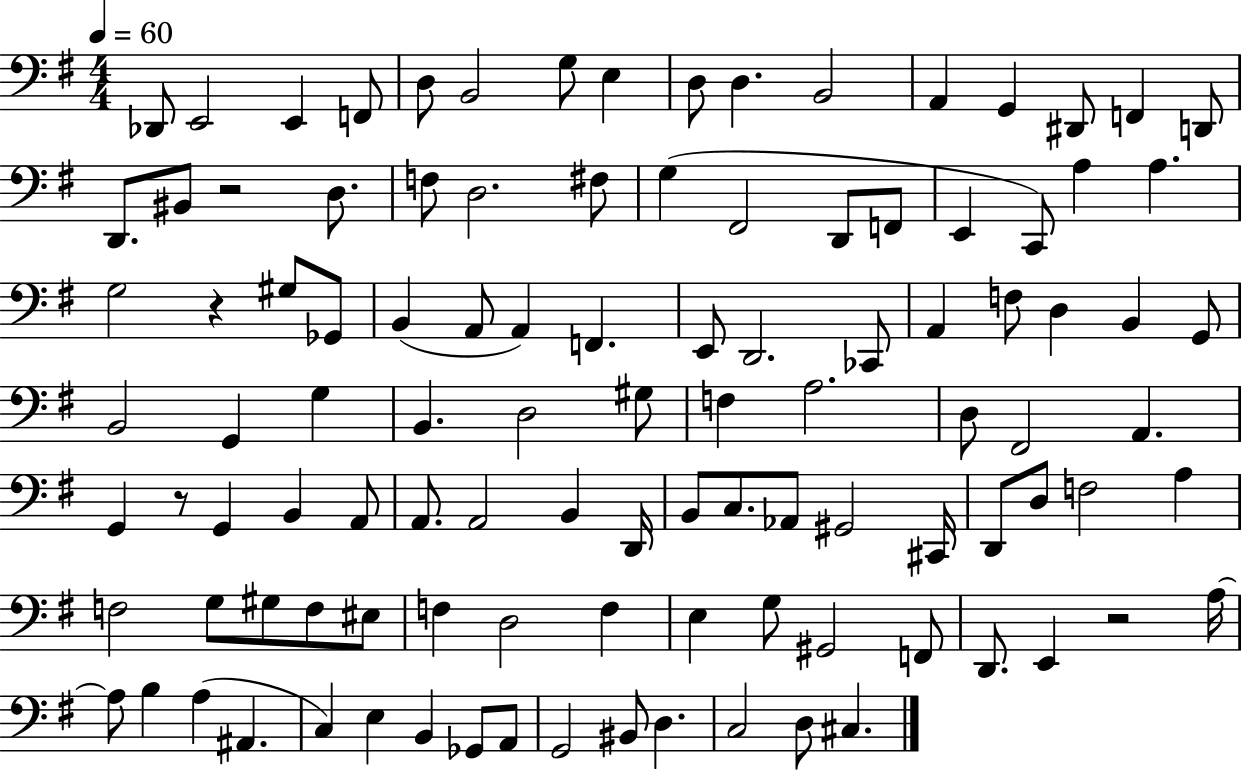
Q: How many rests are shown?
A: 4